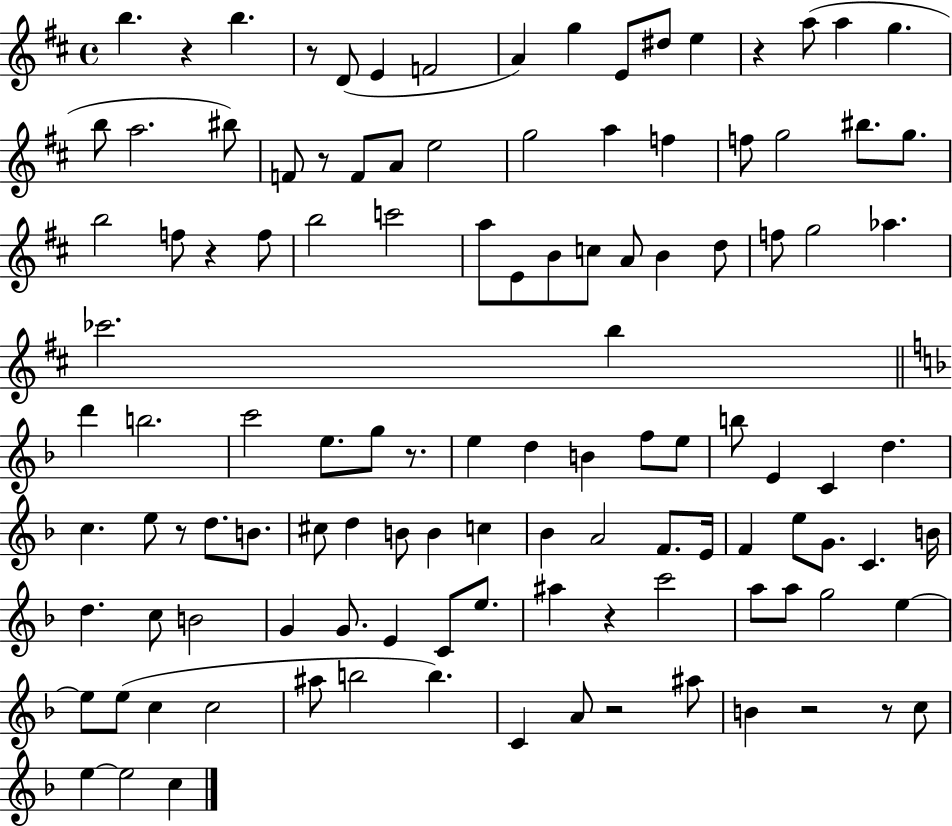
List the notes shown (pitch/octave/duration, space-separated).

B5/q. R/q B5/q. R/e D4/e E4/q F4/h A4/q G5/q E4/e D#5/e E5/q R/q A5/e A5/q G5/q. B5/e A5/h. B#5/e F4/e R/e F4/e A4/e E5/h G5/h A5/q F5/q F5/e G5/h B#5/e. G5/e. B5/h F5/e R/q F5/e B5/h C6/h A5/e E4/e B4/e C5/e A4/e B4/q D5/e F5/e G5/h Ab5/q. Cb6/h. B5/q D6/q B5/h. C6/h E5/e. G5/e R/e. E5/q D5/q B4/q F5/e E5/e B5/e E4/q C4/q D5/q. C5/q. E5/e R/e D5/e. B4/e. C#5/e D5/q B4/e B4/q C5/q Bb4/q A4/h F4/e. E4/s F4/q E5/e G4/e. C4/q. B4/s D5/q. C5/e B4/h G4/q G4/e. E4/q C4/e E5/e. A#5/q R/q C6/h A5/e A5/e G5/h E5/q E5/e E5/e C5/q C5/h A#5/e B5/h B5/q. C4/q A4/e R/h A#5/e B4/q R/h R/e C5/e E5/q E5/h C5/q